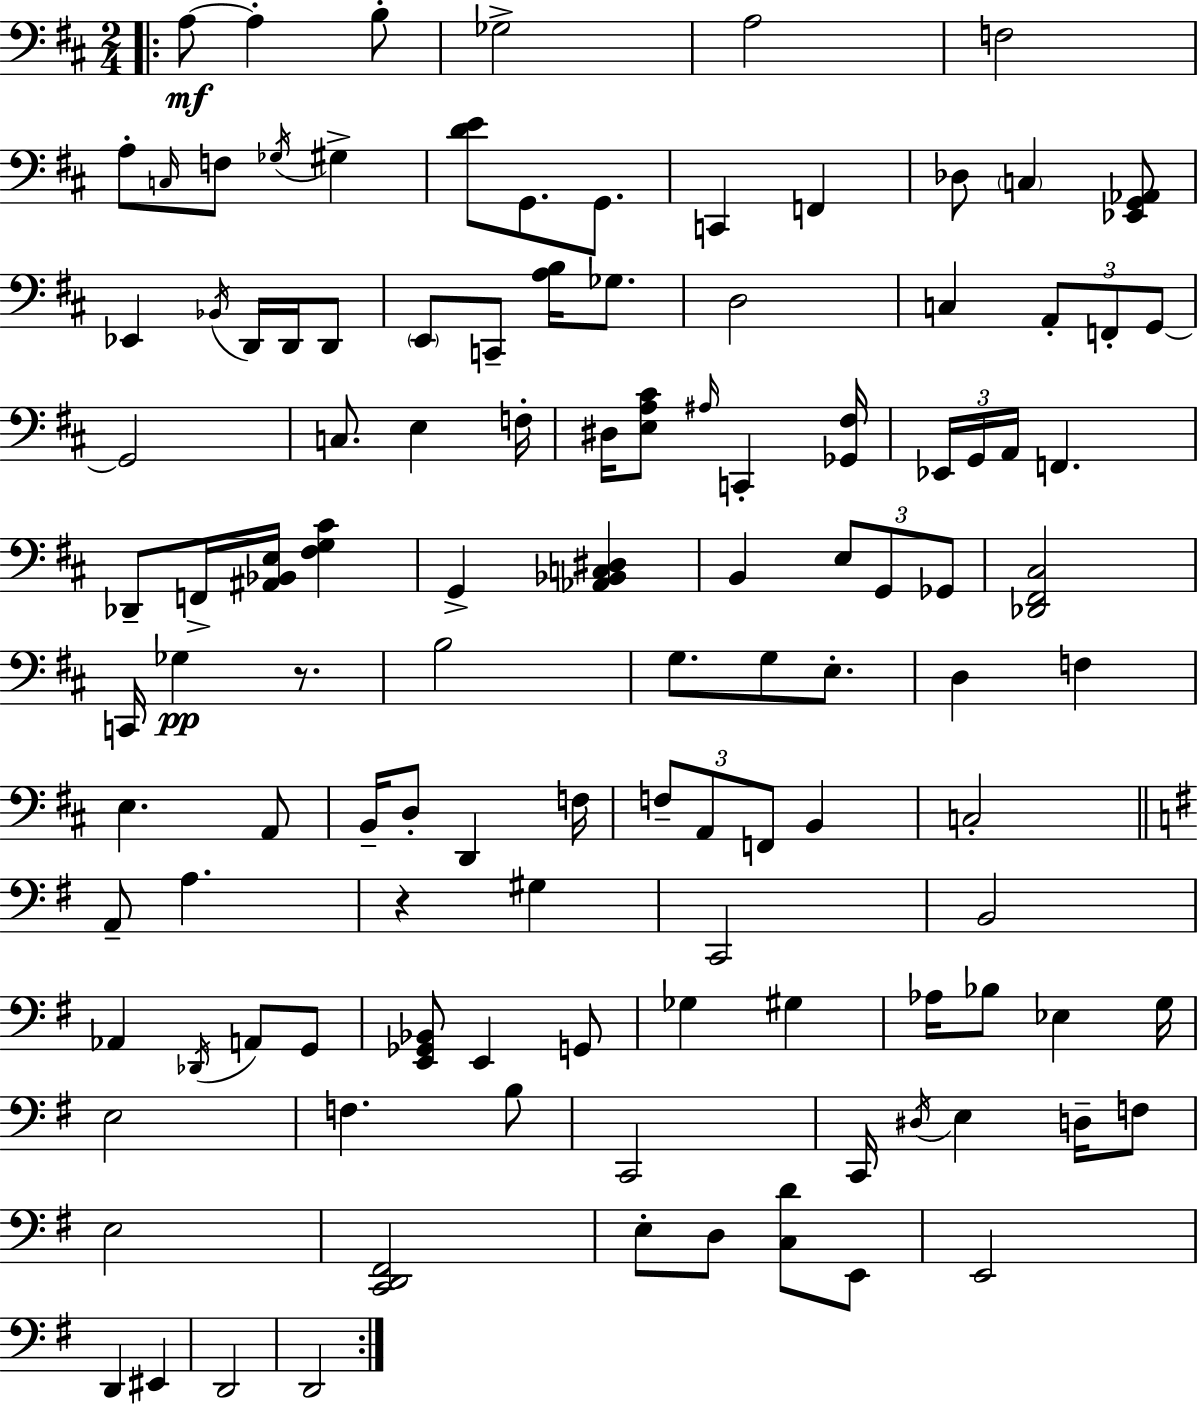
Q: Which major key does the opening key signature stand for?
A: D major